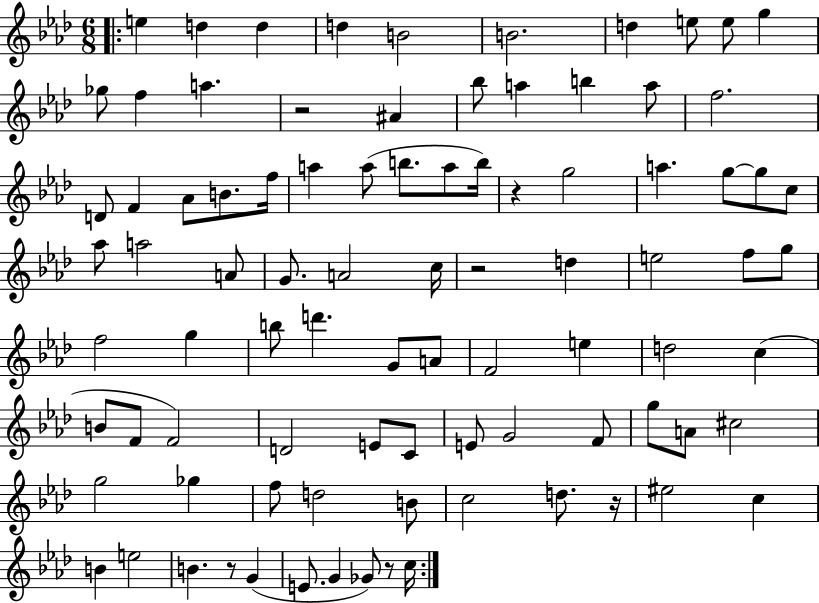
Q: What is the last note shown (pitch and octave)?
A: C5